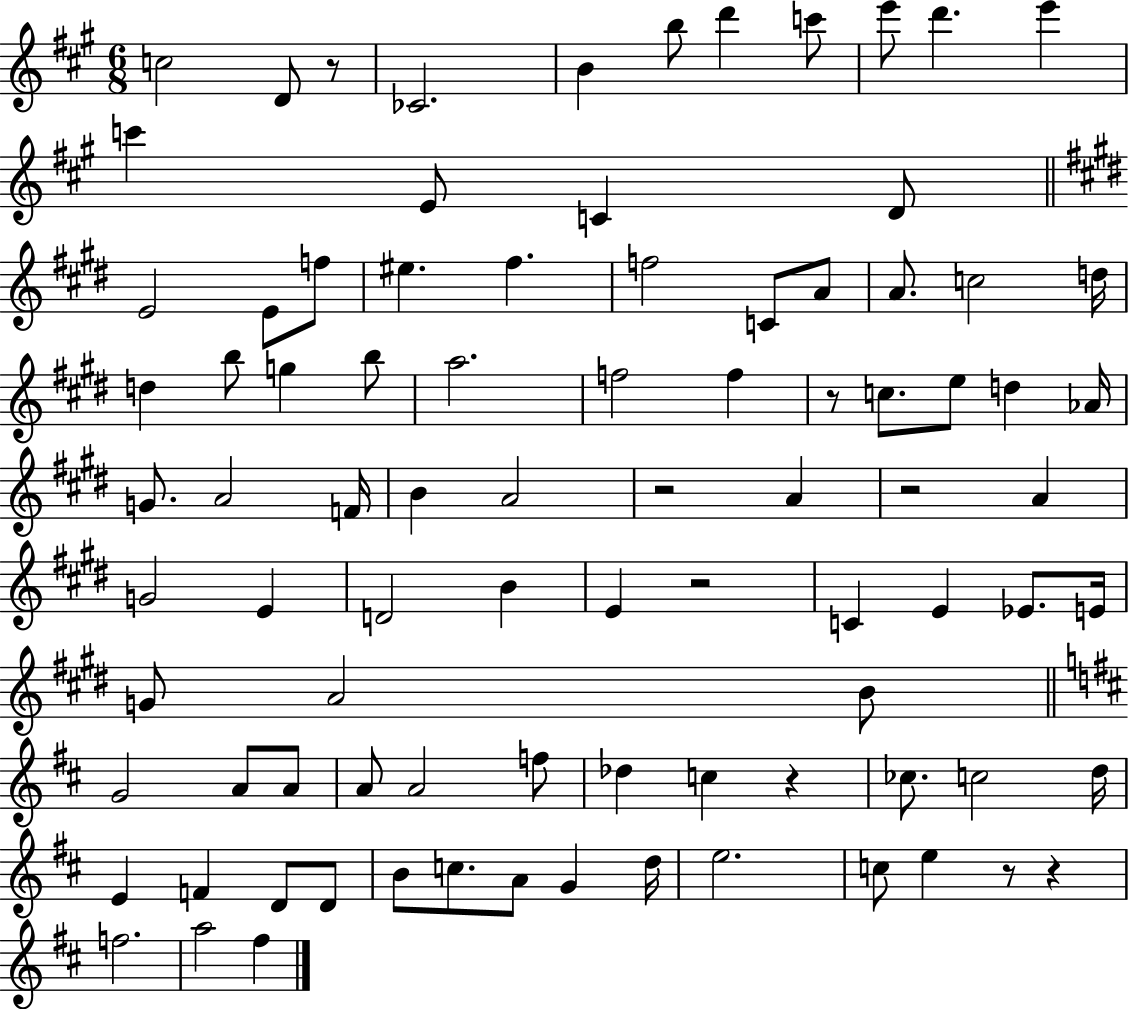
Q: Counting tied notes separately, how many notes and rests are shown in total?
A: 89